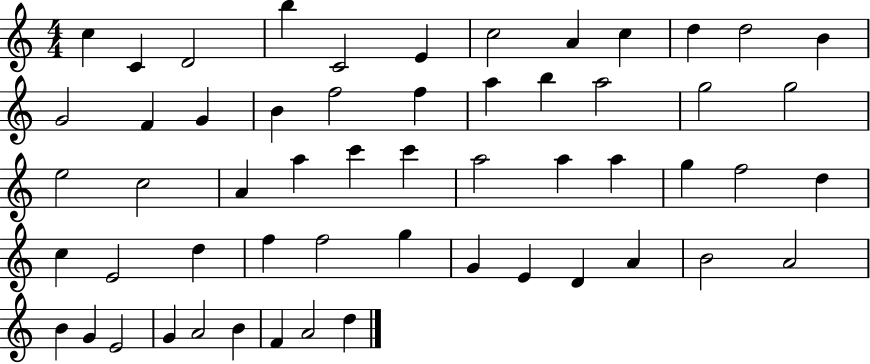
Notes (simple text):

C5/q C4/q D4/h B5/q C4/h E4/q C5/h A4/q C5/q D5/q D5/h B4/q G4/h F4/q G4/q B4/q F5/h F5/q A5/q B5/q A5/h G5/h G5/h E5/h C5/h A4/q A5/q C6/q C6/q A5/h A5/q A5/q G5/q F5/h D5/q C5/q E4/h D5/q F5/q F5/h G5/q G4/q E4/q D4/q A4/q B4/h A4/h B4/q G4/q E4/h G4/q A4/h B4/q F4/q A4/h D5/q